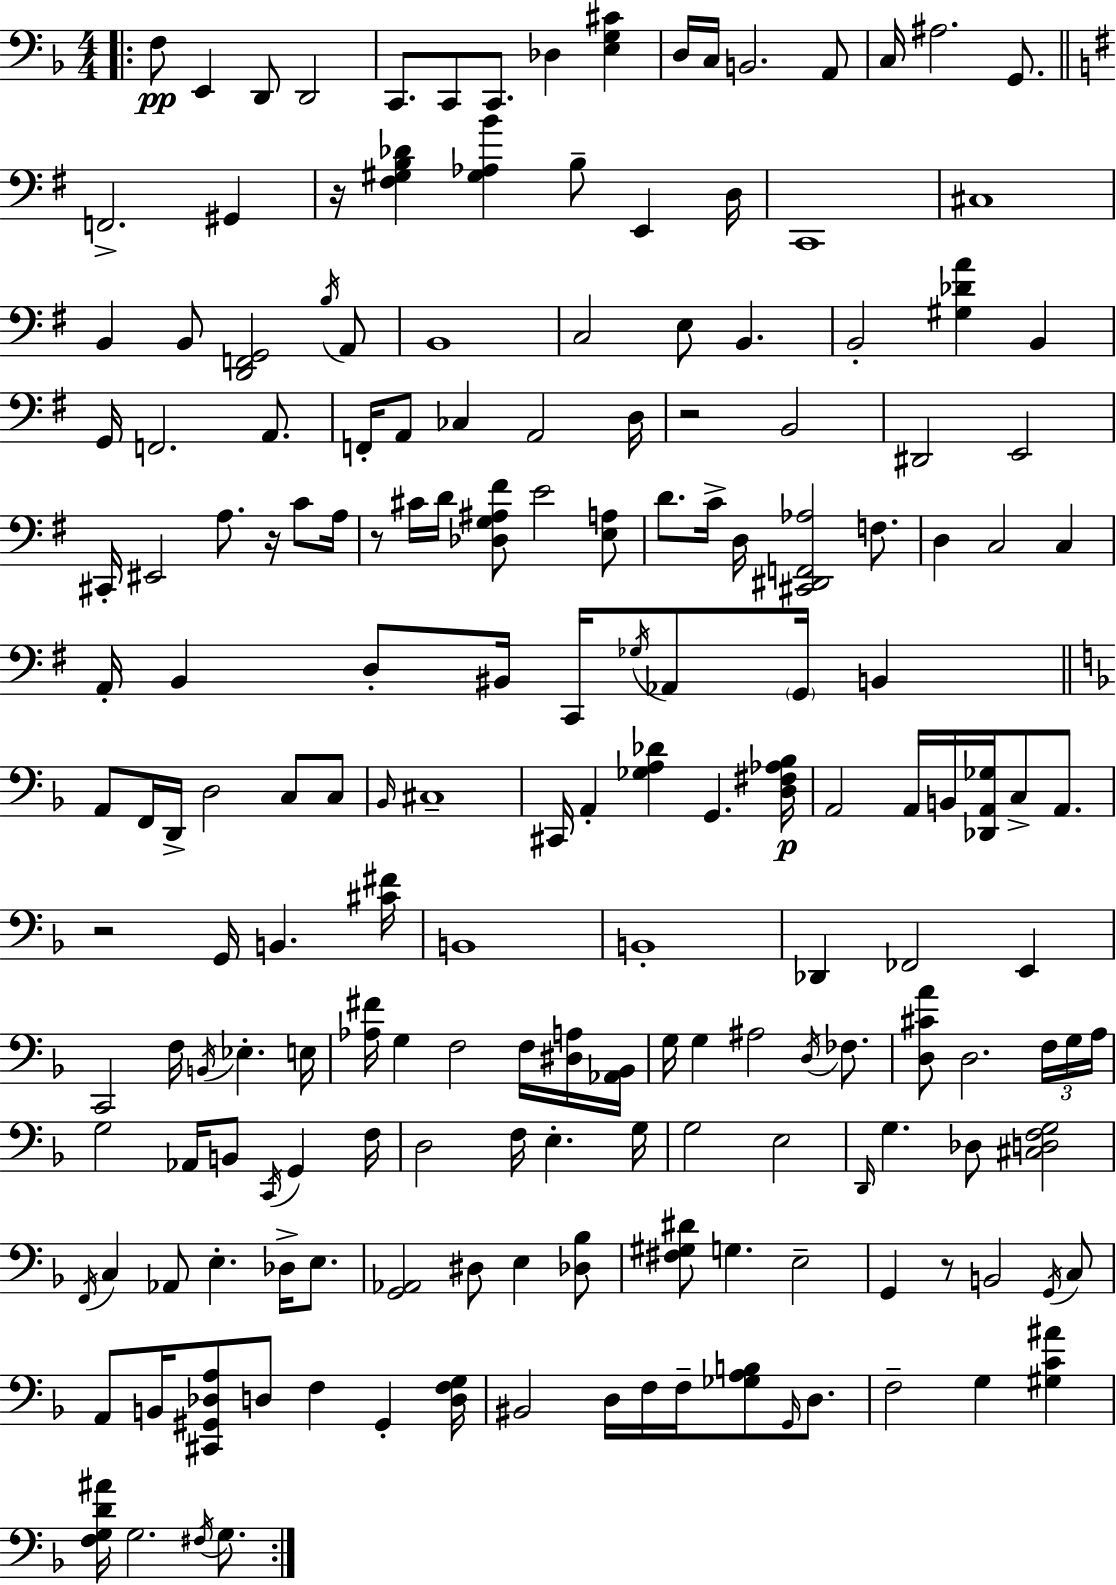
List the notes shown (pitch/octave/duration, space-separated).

F3/e E2/q D2/e D2/h C2/e. C2/e C2/e. Db3/q [E3,G3,C#4]/q D3/s C3/s B2/h. A2/e C3/s A#3/h. G2/e. F2/h. G#2/q R/s [F#3,G#3,B3,Db4]/q [G#3,Ab3,B4]/q B3/e E2/q D3/s C2/w C#3/w B2/q B2/e [D2,F2,G2]/h {B3/s} A2/e B2/w C3/h E3/e B2/q. B2/h [G#3,Db4,A4]/q B2/q G2/s F2/h. A2/e. F2/s A2/e Cb3/q A2/h D3/s R/h B2/h D#2/h E2/h C#2/s E#2/h A3/e. R/s C4/e A3/s R/e C#4/s D4/s [Db3,G3,A#3,F#4]/e E4/h [E3,A3]/e D4/e. C4/s D3/s [C#2,D#2,F2,Ab3]/h F3/e. D3/q C3/h C3/q A2/s B2/q D3/e B#2/s C2/s {Gb3/s} Ab2/e G2/s B2/q A2/e F2/s D2/s D3/h C3/e C3/e {Bb2/s} C#3/w C#2/s A2/q [Gb3,A3,Db4]/q G2/q. [D3,F#3,Ab3,Bb3]/s A2/h A2/s B2/s [Db2,A2,Gb3]/s C3/e A2/e. R/h G2/s B2/q. [C#4,F#4]/s B2/w B2/w Db2/q Fb2/h E2/q C2/h F3/s {B2/s} Eb3/q. E3/s [Ab3,F#4]/s G3/q F3/h F3/s [D#3,A3]/s [Ab2,Bb2]/s G3/s G3/q A#3/h {D3/s} Fb3/e. [D3,C#4,A4]/e D3/h. 3(F3/s G3/s A3/s) G3/h Ab2/s B2/e {C2/s} G2/q F3/s D3/h F3/s E3/q. G3/s G3/h E3/h {D2/s} G3/q. Db3/e [C#3,D3,F3,G3]/h {F2/s} C3/q Ab2/e E3/q. Db3/s E3/e. [G2,Ab2]/h D#3/e E3/q [Db3,Bb3]/e [F#3,G#3,D#4]/e G3/q. E3/h G2/q R/e B2/h {G2/s} C3/e A2/e B2/s [C#2,G#2,Db3,A3]/e D3/e F3/q G#2/q [D3,F3,G3]/s B#2/h D3/s F3/s F3/s [Gb3,A3,B3]/e {G2/s} D3/e. F3/h G3/q [G#3,C4,A#4]/q [F3,G3,D4,A#4]/s G3/h. {F#3/s} G3/e.